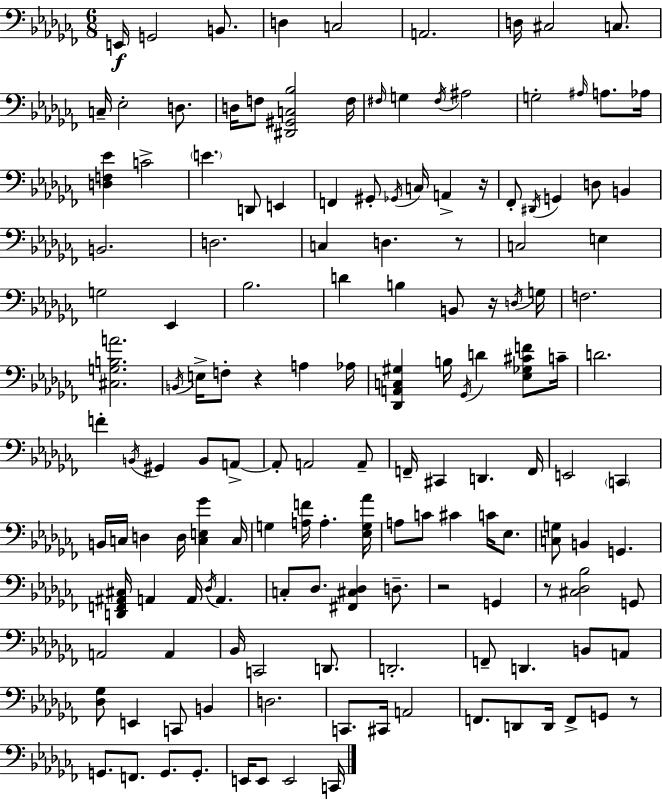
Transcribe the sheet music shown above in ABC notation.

X:1
T:
M:6/8
L:1/8
K:Abm clef=bass
!f!=E,,/2 =G,,4 =B,,3/2 | =D,2 =C,4 | =A,,6 | =D,/2 ^C,4 =C,3/2 |
!tenuto!=C,/2 .E,4 =D,3/2 | =D,/2 =F, [^D,,^G,,=C,B,]4 =F,/2 | {^F,/2} =G,2 {/^F,/2} ^A,4 | .=G,4 {^A,/2} =A,3/2 _A,/2 |
[=D,=F,E]2 !accent!=C4 | =E3 =D,, =E,,2 | =F,,2 .^G,, {/_G,,/2} =C,/2 !accent!=A,,2 z/2 | .F,, {/^D,,/2} =G,,2 =D, =B,,2 |
=B,,6 | =D,6 | =C,2 =D,3 z | =C,4 =E,2 |
=G,4 E,,2 | B,6 | =D2 =B,2 =B,, z/2 {/=D,/2} =G,/2 | =F,6 |
[^C,=G,=B,=A]6 | {/=B,,/2} !accent!=E,/2 .=F, z2 =A,2 _A,/2 | [D,,=A,,=C,^G,]2 =B,/2 {/_G,,/2} =D2 [E,_G,^C=F] !tenuto!=C/2 | =D6 |
.=F2 {/=B,,/2} ^G,,2 =B,, !accent!=A,,- | .=A,, =A,,4 !tenuto!=A,, | !tenuto!=F,,/2 ^C,,2 =D,,3 =F,,/2 | =E,,4 =C,,2 |
=B,,/2 =C,/2 =D,2 =D,/2 [=C,=E,G]2 =C,/2 | =G,2 [=A,=F]/2 .=A,3 [E,=G,_A]/2 | =A, =C ^C2 =C/2 E,3/2 | [=C,=G,] =B,,2 =G,,3 |
[=D,,=F,,^A,,^C,]/2 =A,,2 =A,,/2 {/_D,/2} =A,,3 | .=C, D,3/2 [^F,,^C,D,]2 !tenuto!=D,3/2 | z4 =G,,2 | z [^C,D,B,]4 =G,, |
=A,,4 =A,,2 | B,,/2 =C,,4 =D,,3/2 | .=D,,6 | !tenuto!=F,, =D,,3 =B,, =A,, |
[D,G,] =E,,2 =C,, =B,,2 | =D,6 | =C,,3/2 ^C,,/2 =A,,4 | =F,,3/2 =D,, =D,,/2 !accent!=F,, =G,, z |
=G,,3/2 =F,,3/2 =G,,3/2 .=G,,3/2 | =E,,/2 =E,, =E,,4 =C,,/2 |]